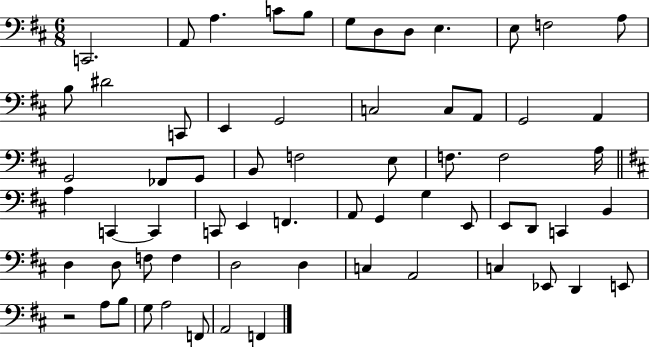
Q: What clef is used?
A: bass